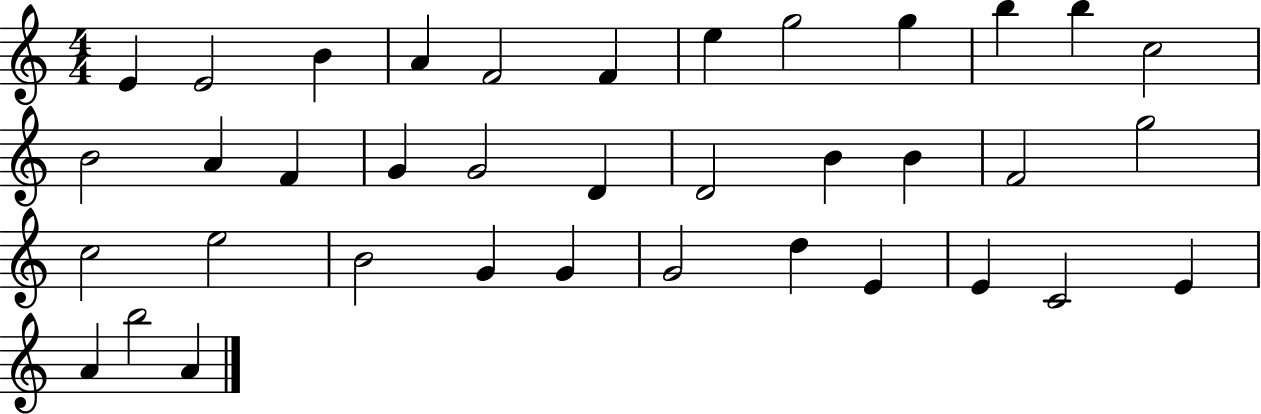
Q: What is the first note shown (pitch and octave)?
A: E4